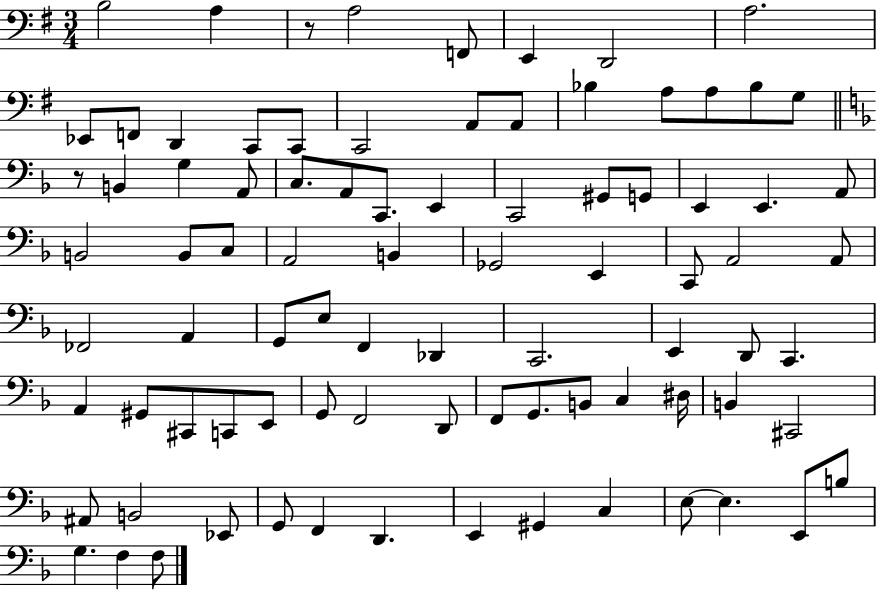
B3/h A3/q R/e A3/h F2/e E2/q D2/h A3/h. Eb2/e F2/e D2/q C2/e C2/e C2/h A2/e A2/e Bb3/q A3/e A3/e Bb3/e G3/e R/e B2/q G3/q A2/e C3/e. A2/e C2/e. E2/q C2/h G#2/e G2/e E2/q E2/q. A2/e B2/h B2/e C3/e A2/h B2/q Gb2/h E2/q C2/e A2/h A2/e Fb2/h A2/q G2/e E3/e F2/q Db2/q C2/h. E2/q D2/e C2/q. A2/q G#2/e C#2/e C2/e E2/e G2/e F2/h D2/e F2/e G2/e. B2/e C3/q D#3/s B2/q C#2/h A#2/e B2/h Eb2/e G2/e F2/q D2/q. E2/q G#2/q C3/q E3/e E3/q. E2/e B3/e G3/q. F3/q F3/e